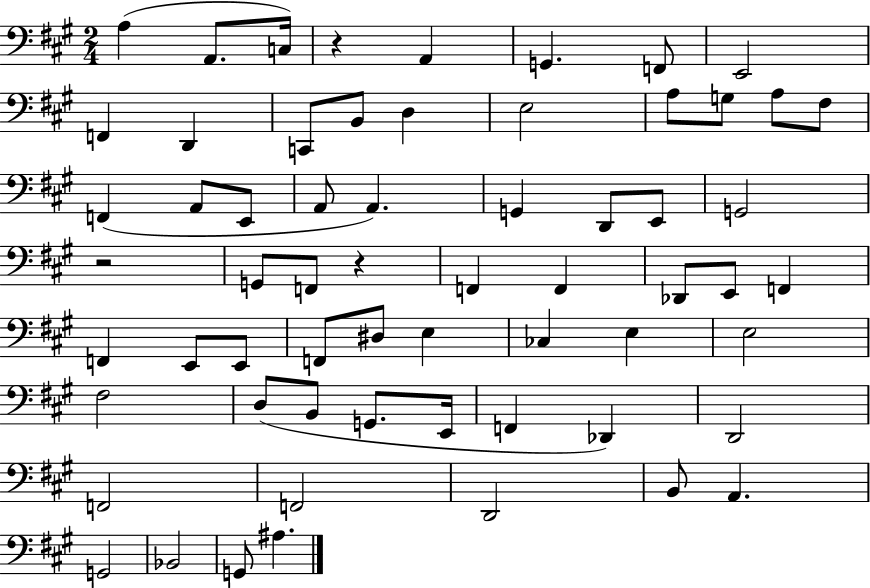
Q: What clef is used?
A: bass